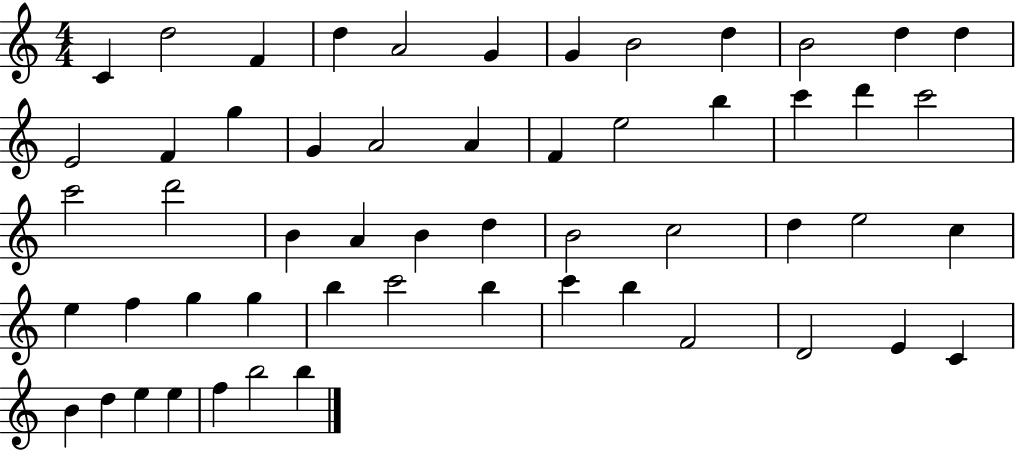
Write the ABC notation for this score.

X:1
T:
M:4/4
L:1/8
K:C
C2 d4 F2 | d2 A4 G2 | G2 B4 d2 | B4 d2 d2 |
E4 F2 g2 | G2 A4 A2 | F2 e4 b2 | c'2 d'2 c'4 |
c'4 d'4 | B2 A2 B2 d2 | B4 c4 | d2 e4 c2 |
e2 f2 g2 g2 | b2 c'4 b2 | c'2 b2 F4 | D4 E2 C2 |
B2 d2 e2 e2 | f2 b4 b2 |]